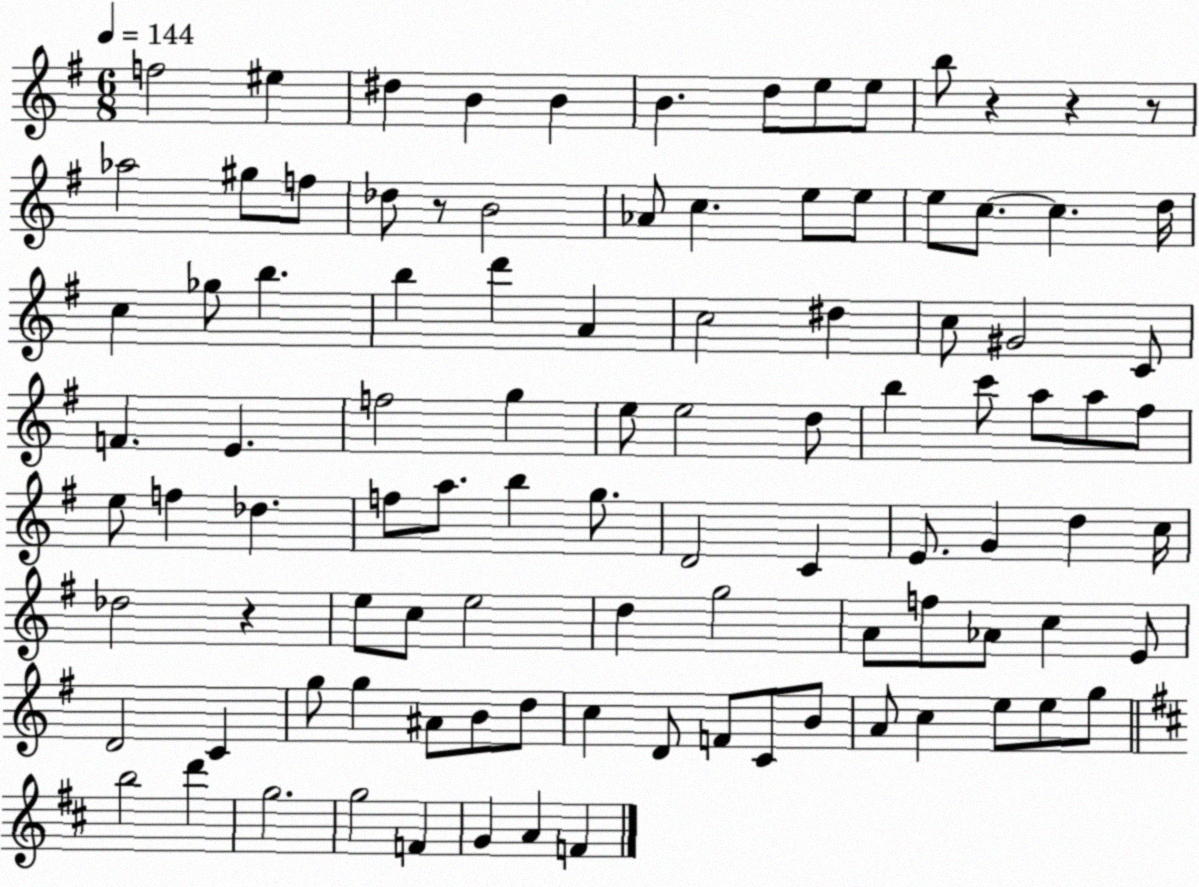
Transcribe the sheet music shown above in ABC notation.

X:1
T:
M:6/8
L:1/8
Q:1/4=144
K:G
=f4 ^e2 | ^d2 B2 B2 | B3 d e e | b z2 z2 z |
_a4 ^g =f | _d z B4 | _A c3 e e | e c3/2- c3 d/2 |
c2 _g b3 | b2 d'2 A2 | c4 ^d2 | c ^G4 C |
=F3 E3 | =f4 g2 | e e4 d | b2 c' a a f |
e =f2 _d3 | =f a3/2 b2 g3/2 | D4 C2 | E3/2 G2 d2 c/2 |
_d4 z2 | e c e4 | d2 g4 | A =f _A c2 E |
D4 C2 | g g2 ^A B d | c2 D =F C B | A c2 e e g ||
K:Bm
b4 d'2 | g6 | g4 =F2 | G2 A2 =F2 |]